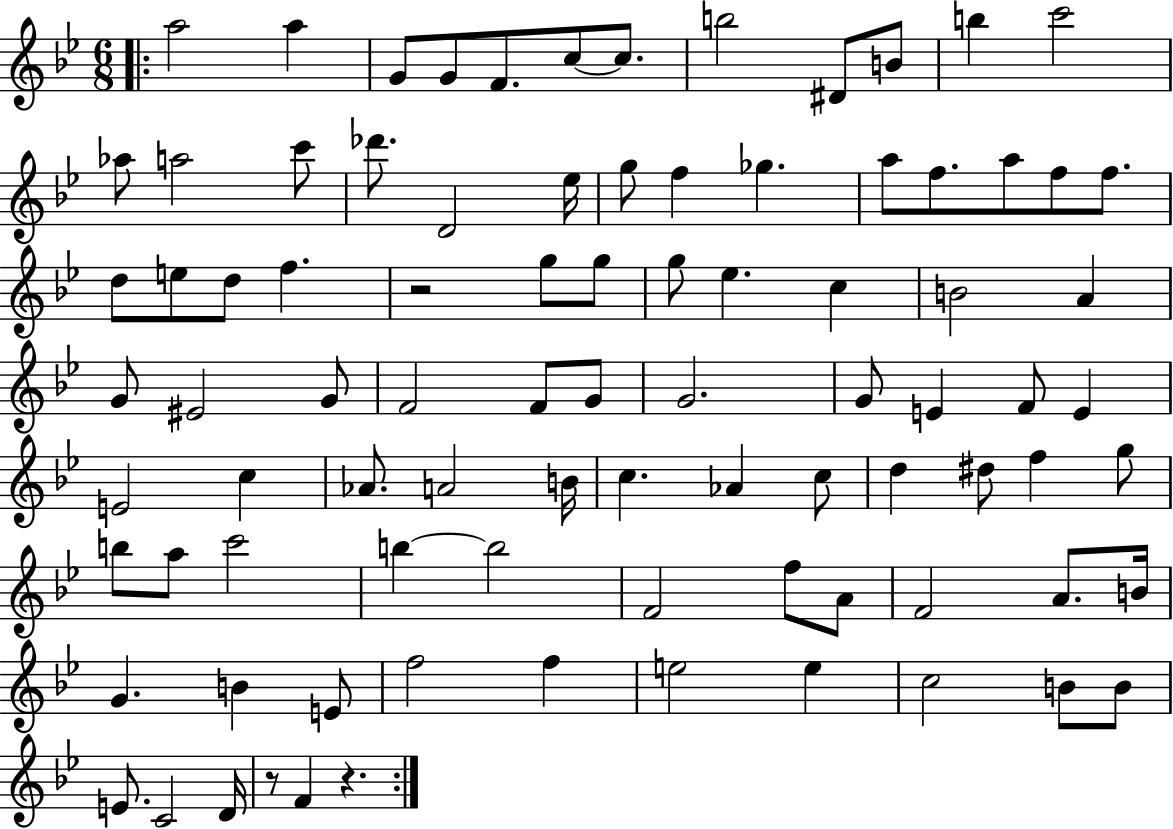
A5/h A5/q G4/e G4/e F4/e. C5/e C5/e. B5/h D#4/e B4/e B5/q C6/h Ab5/e A5/h C6/e Db6/e. D4/h Eb5/s G5/e F5/q Gb5/q. A5/e F5/e. A5/e F5/e F5/e. D5/e E5/e D5/e F5/q. R/h G5/e G5/e G5/e Eb5/q. C5/q B4/h A4/q G4/e E#4/h G4/e F4/h F4/e G4/e G4/h. G4/e E4/q F4/e E4/q E4/h C5/q Ab4/e. A4/h B4/s C5/q. Ab4/q C5/e D5/q D#5/e F5/q G5/e B5/e A5/e C6/h B5/q B5/h F4/h F5/e A4/e F4/h A4/e. B4/s G4/q. B4/q E4/e F5/h F5/q E5/h E5/q C5/h B4/e B4/e E4/e. C4/h D4/s R/e F4/q R/q.